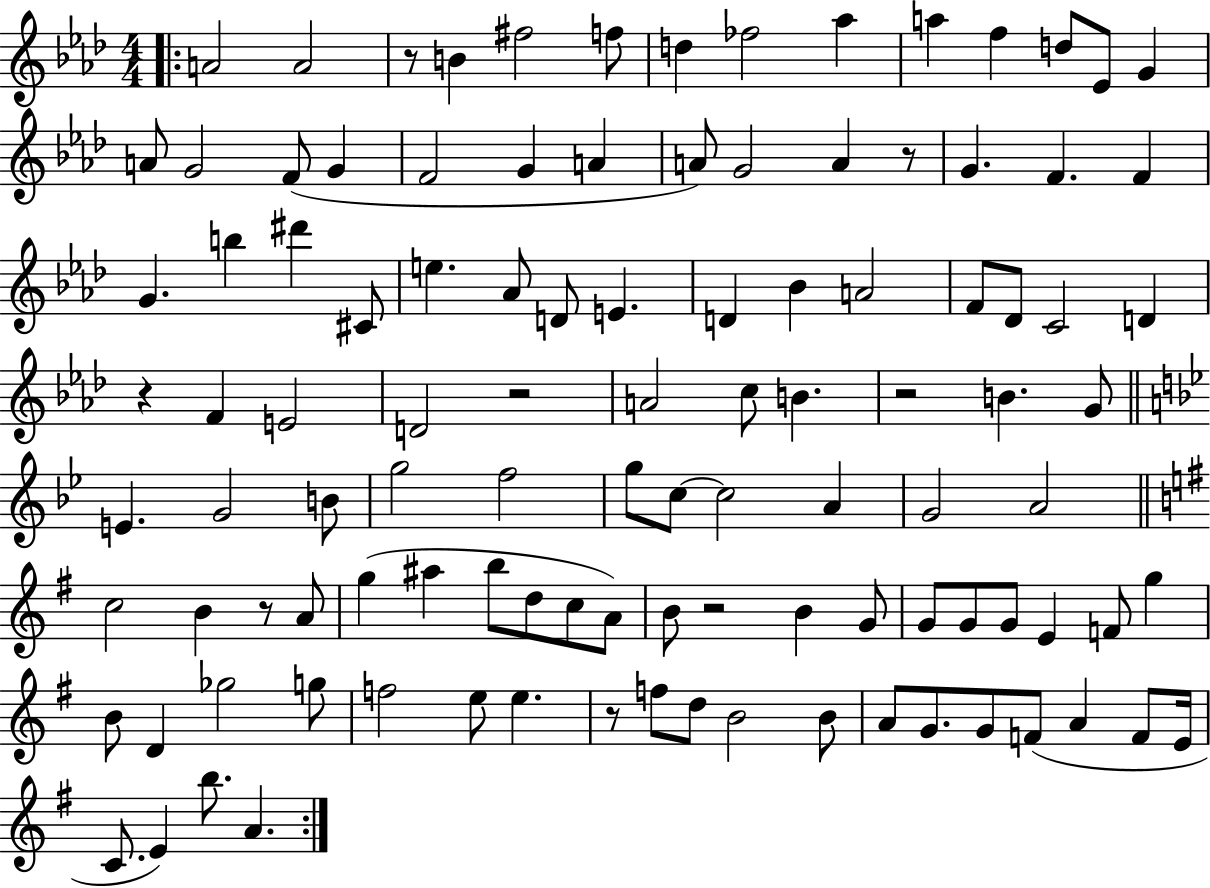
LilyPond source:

{
  \clef treble
  \numericTimeSignature
  \time 4/4
  \key aes \major
  \repeat volta 2 { \bar ".|:" a'2 a'2 | r8 b'4 fis''2 f''8 | d''4 fes''2 aes''4 | a''4 f''4 d''8 ees'8 g'4 | \break a'8 g'2 f'8( g'4 | f'2 g'4 a'4 | a'8) g'2 a'4 r8 | g'4. f'4. f'4 | \break g'4. b''4 dis'''4 cis'8 | e''4. aes'8 d'8 e'4. | d'4 bes'4 a'2 | f'8 des'8 c'2 d'4 | \break r4 f'4 e'2 | d'2 r2 | a'2 c''8 b'4. | r2 b'4. g'8 | \break \bar "||" \break \key bes \major e'4. g'2 b'8 | g''2 f''2 | g''8 c''8~ c''2 a'4 | g'2 a'2 | \break \bar "||" \break \key g \major c''2 b'4 r8 a'8 | g''4( ais''4 b''8 d''8 c''8 a'8) | b'8 r2 b'4 g'8 | g'8 g'8 g'8 e'4 f'8 g''4 | \break b'8 d'4 ges''2 g''8 | f''2 e''8 e''4. | r8 f''8 d''8 b'2 b'8 | a'8 g'8. g'8 f'8( a'4 f'8 e'16 | \break c'8. e'4) b''8. a'4. | }
}